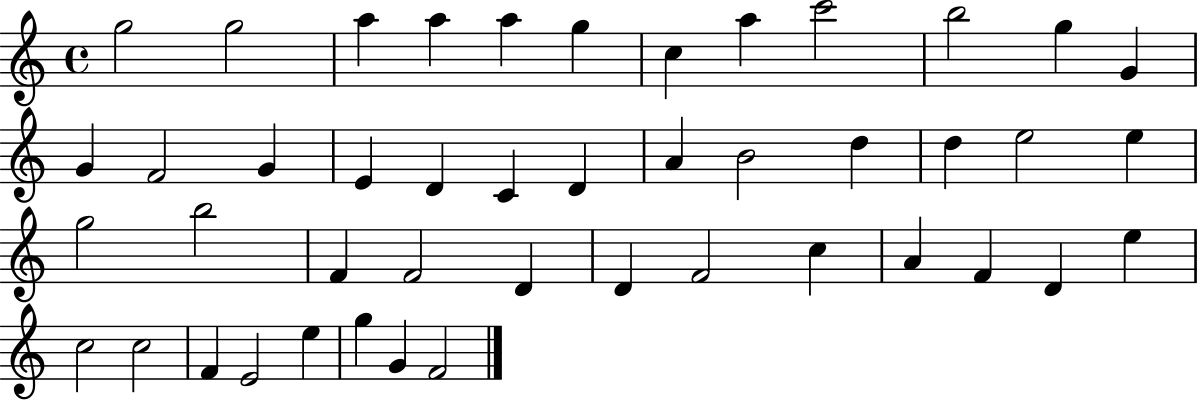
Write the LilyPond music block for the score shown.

{
  \clef treble
  \time 4/4
  \defaultTimeSignature
  \key c \major
  g''2 g''2 | a''4 a''4 a''4 g''4 | c''4 a''4 c'''2 | b''2 g''4 g'4 | \break g'4 f'2 g'4 | e'4 d'4 c'4 d'4 | a'4 b'2 d''4 | d''4 e''2 e''4 | \break g''2 b''2 | f'4 f'2 d'4 | d'4 f'2 c''4 | a'4 f'4 d'4 e''4 | \break c''2 c''2 | f'4 e'2 e''4 | g''4 g'4 f'2 | \bar "|."
}